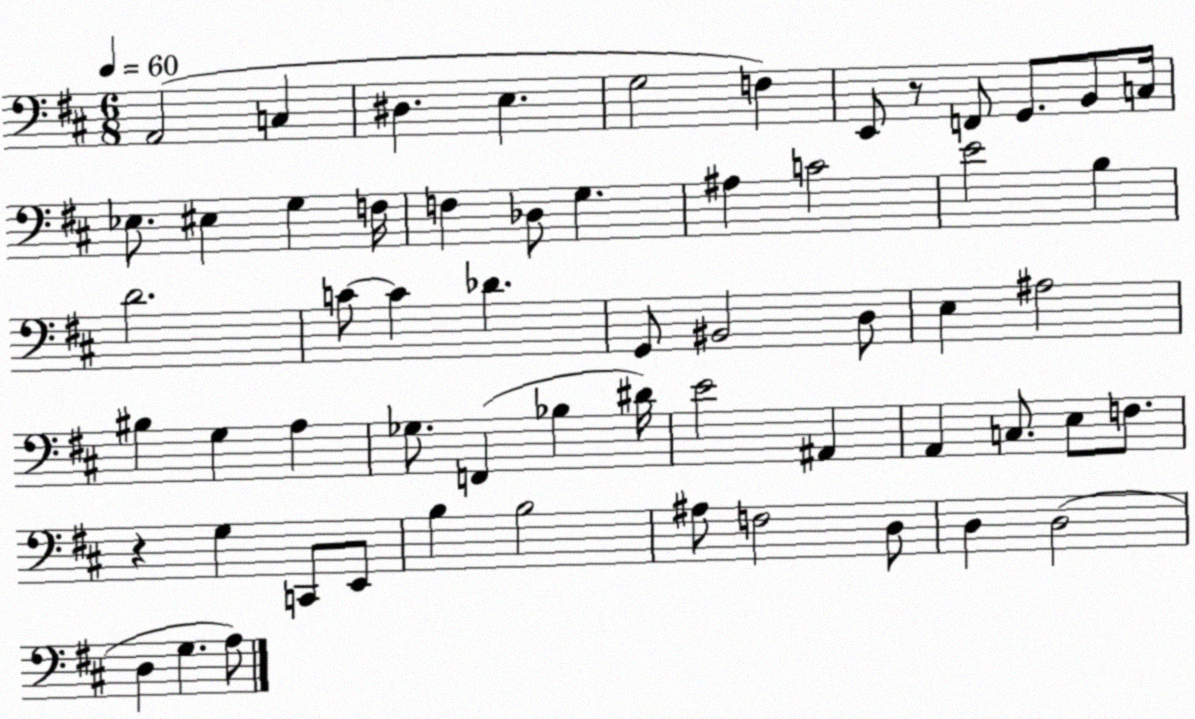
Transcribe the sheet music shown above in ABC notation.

X:1
T:
M:6/8
L:1/8
Q:1/4=60
K:D clef=bass
(A,,4 =C,2 | ^D,3 E,3 | G,4 =F,2) | E,, z =F,, G,,3/2 B,, =C,/2 |
_E,3/2 ^E,2 G,2 =F,/2 | =F,2 _D, G,3 | ^A,2 =C4 | E4 B,2 |
D6 | =C- =C2 _D3 | G,, ^B,,4 D, | E,2 ^A,4 |
^B,2 G,2 A,2 | _G,3/2 (=F,,2 _B,2 ^D/2) | E4 ^A,,2 | A,,2 =C,3/2 E, =F,3/2 |
z2 G,2 =C,, E,, | B,2 B,4 | ^A, =F,4 D, | D,2 (D,4 |
D,2 G,3 A,) |]